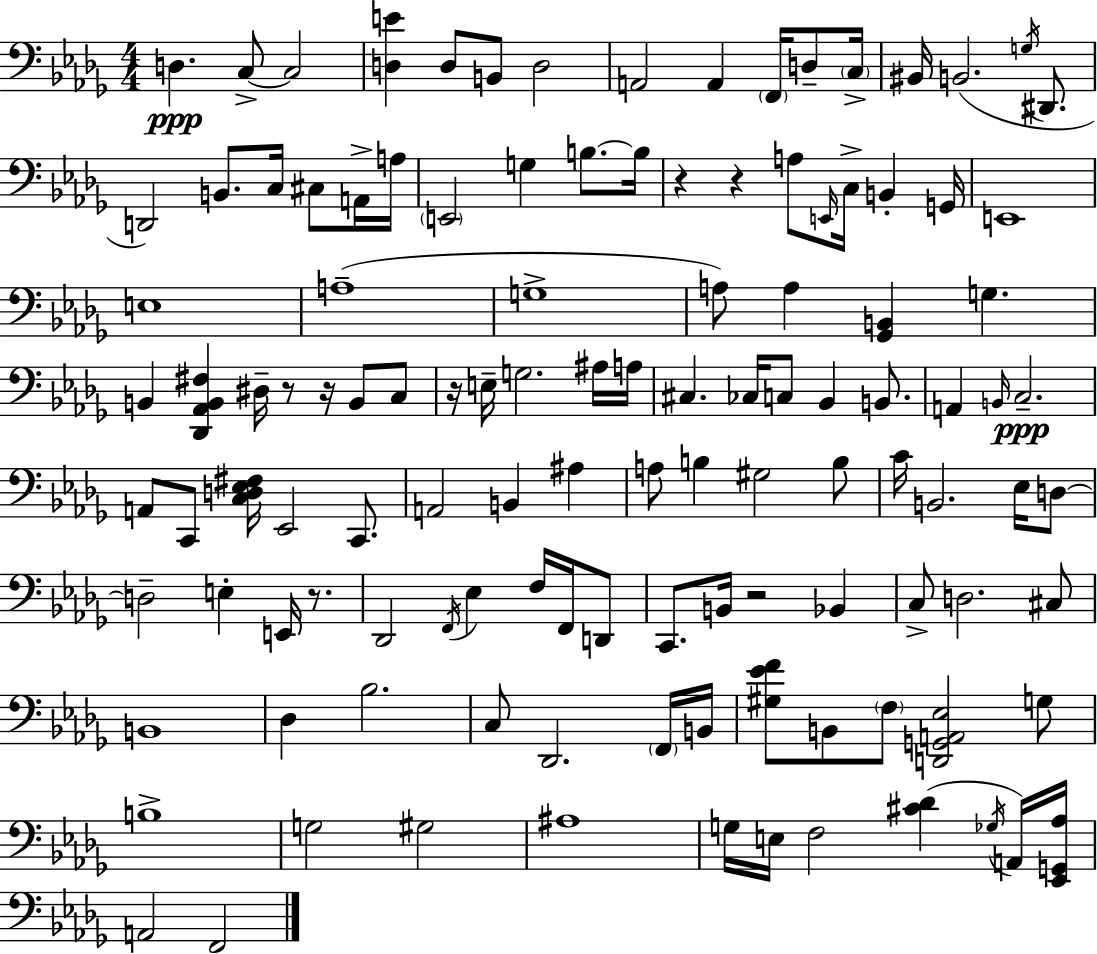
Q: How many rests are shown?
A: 7